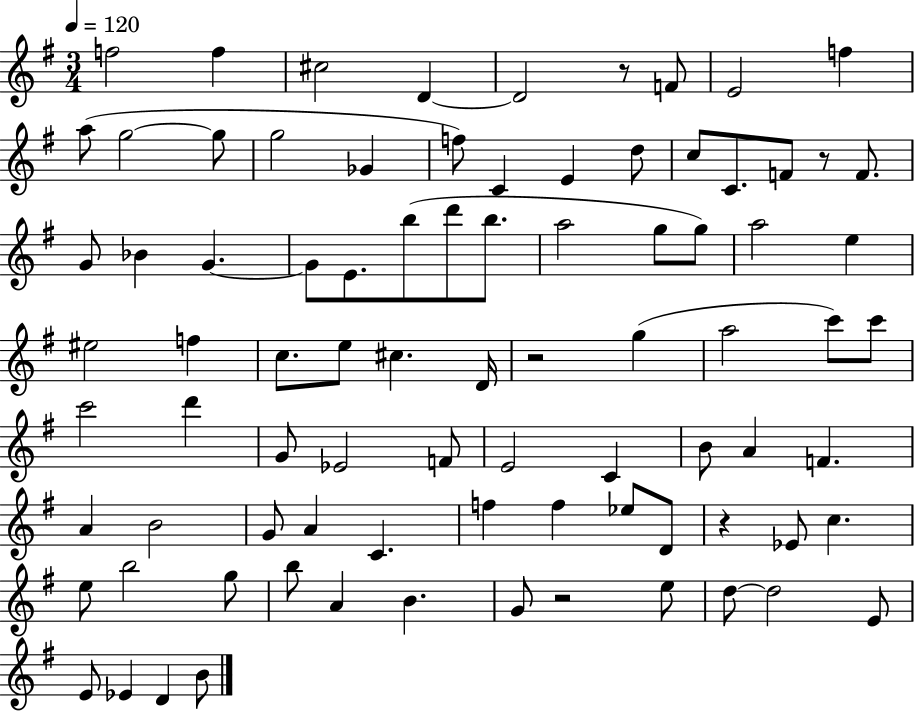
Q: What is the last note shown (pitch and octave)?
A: B4